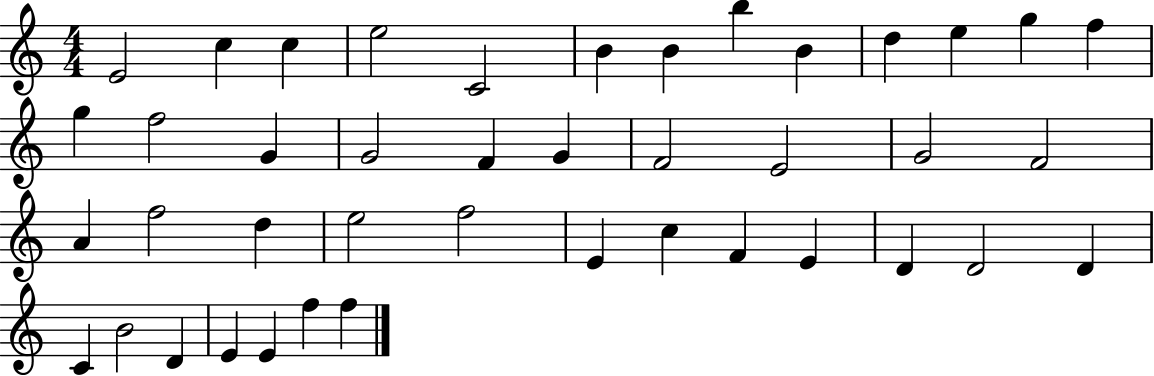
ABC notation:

X:1
T:
M:4/4
L:1/8
K:C
E4 c2 c2 | e4 C4 | B2 B2 b2 B2 | d2 e2 g2 f2 |
g2 f4 G2 | G4 F2 G2 | F4 E4 | G4 F4 |
A2 f4 d2 | e4 f4 | E2 c2 F2 E2 | D2 D4 D2 |
C2 B4 D2 | E2 E2 f2 f2 |]